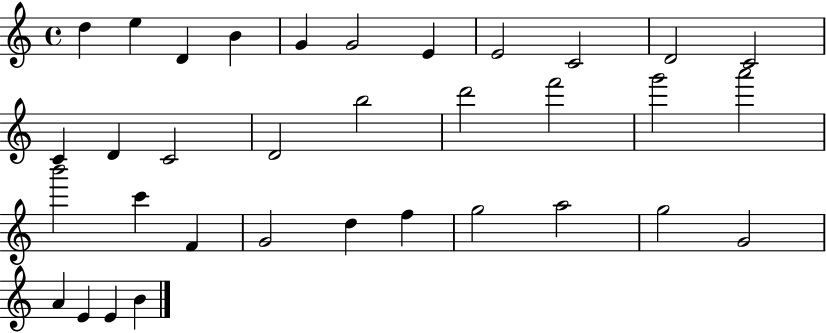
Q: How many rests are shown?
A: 0